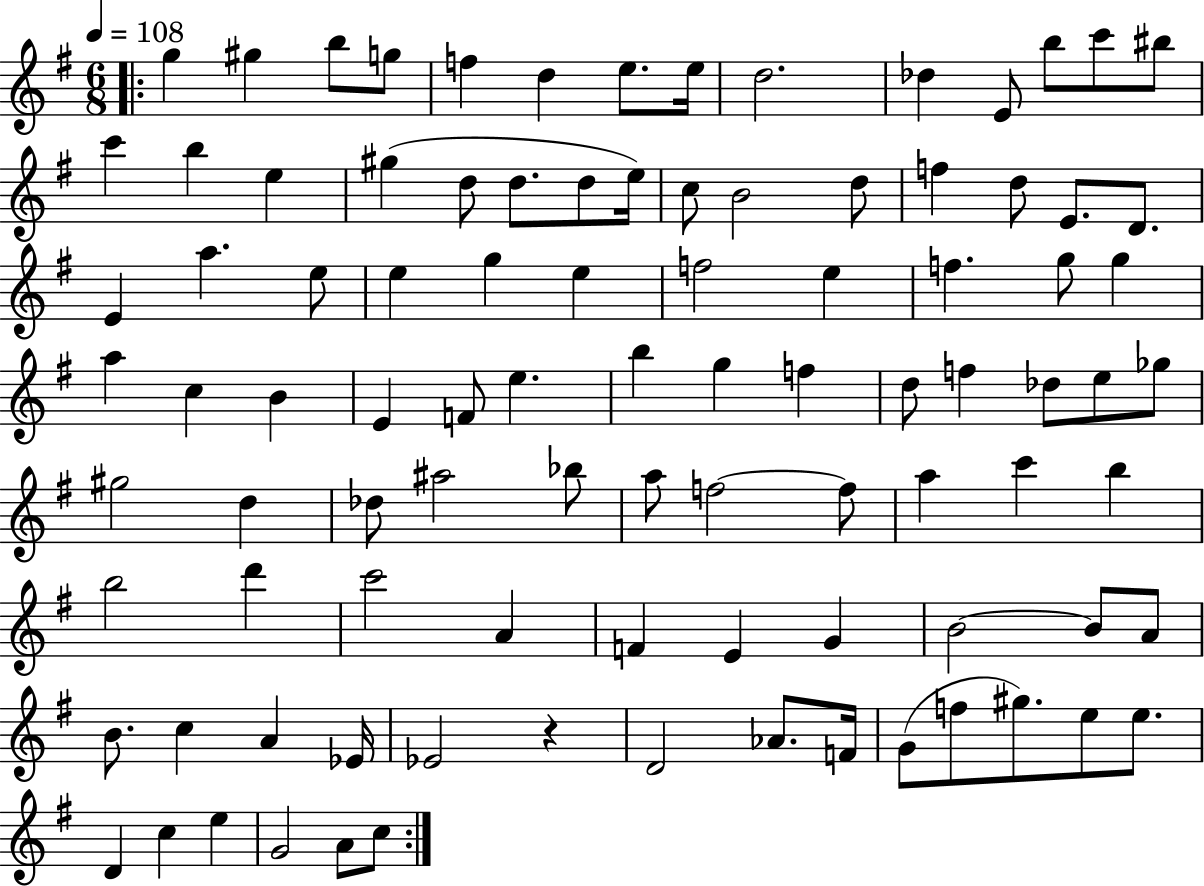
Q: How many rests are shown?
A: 1